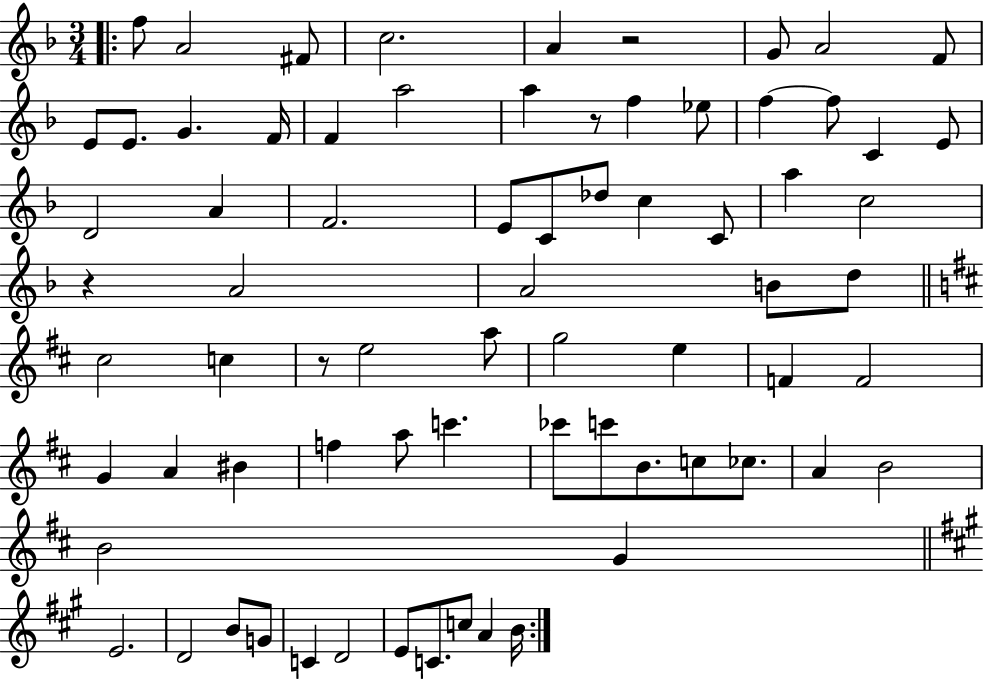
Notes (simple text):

F5/e A4/h F#4/e C5/h. A4/q R/h G4/e A4/h F4/e E4/e E4/e. G4/q. F4/s F4/q A5/h A5/q R/e F5/q Eb5/e F5/q F5/e C4/q E4/e D4/h A4/q F4/h. E4/e C4/e Db5/e C5/q C4/e A5/q C5/h R/q A4/h A4/h B4/e D5/e C#5/h C5/q R/e E5/h A5/e G5/h E5/q F4/q F4/h G4/q A4/q B#4/q F5/q A5/e C6/q. Cb6/e C6/e B4/e. C5/e Cb5/e. A4/q B4/h B4/h G4/q E4/h. D4/h B4/e G4/e C4/q D4/h E4/e C4/e. C5/e A4/q B4/s